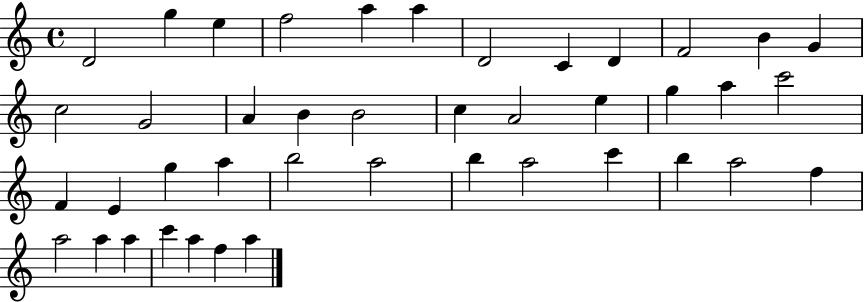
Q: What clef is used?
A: treble